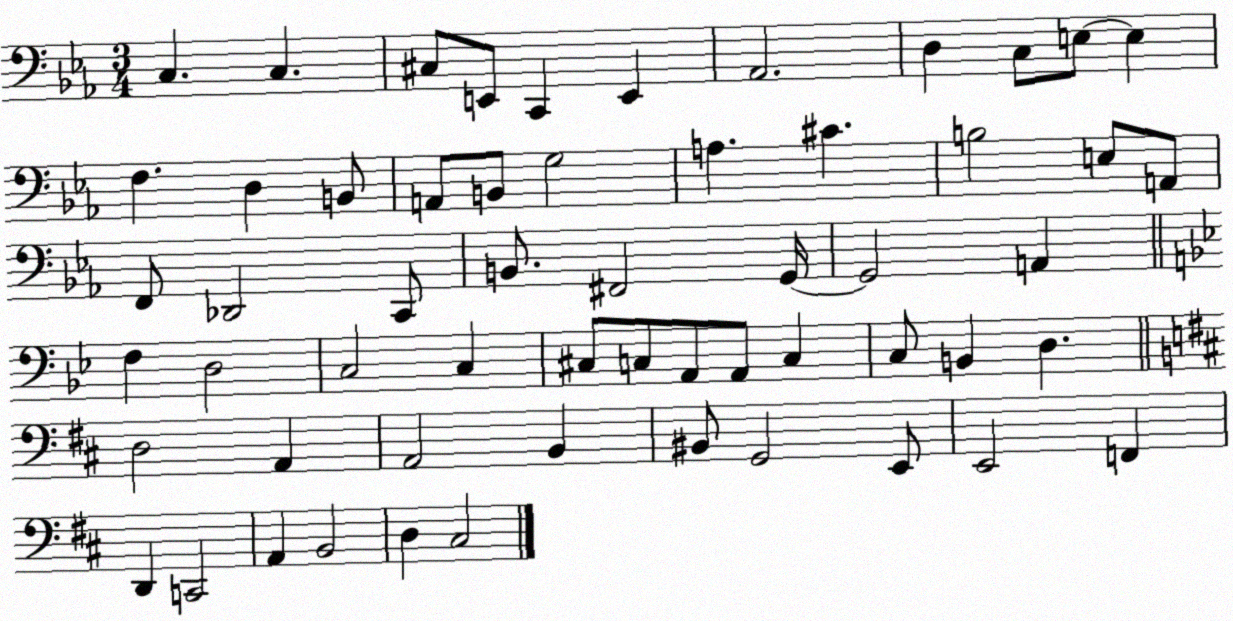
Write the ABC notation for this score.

X:1
T:
M:3/4
L:1/8
K:Eb clef=bass
C,3 C,3 | ^C, =E,, =C,,2 =E,,2 | A,,6 | D,2 C, =E,- =E,2 |
F,3 D,2 =B,, | =A,, =B,, G,4 | =A,3 ^C3 | =B,4 =E, =A,, |
F,, _D,,4 C,, | =B,,3/2 ^F,,4 G,,/2- | G,,4 =A,,2 ||
K:Gm clef=bass
F,2 D,4 | C,4 C,2 | ^C, =C, A,, A,, =C,2 | C, =B,,2 D,3 ||
K:Bm clef=bass
D,4 A,,2 | A,,4 B,,2 | ^B,, G,,4 E,, | E,,4 =F,,2 |
D,,2 =C,,4 | A,,2 B,,4 | D,2 C,4 |]